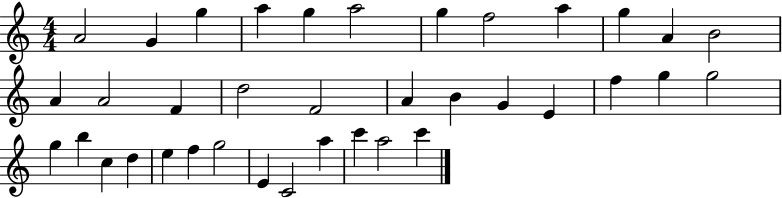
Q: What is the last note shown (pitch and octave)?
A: C6